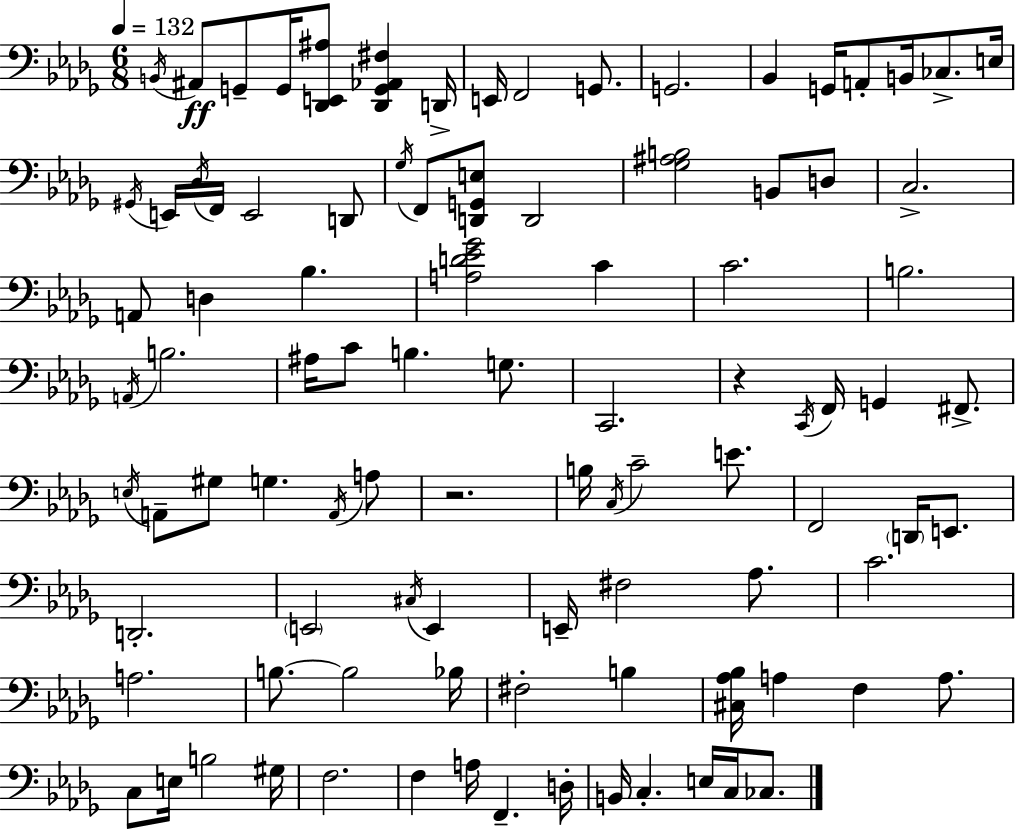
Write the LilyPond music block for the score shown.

{
  \clef bass
  \numericTimeSignature
  \time 6/8
  \key bes \minor
  \tempo 4 = 132
  \acciaccatura { b,16 }\ff ais,8 g,8-- g,16 <des, e, ais>8 <des, g, aes, fis>4 d,16-> | e,16 f,2 g,8. | g,2. | bes,4 g,16 a,8-. b,16 ces8.-> e16 | \break \acciaccatura { gis,16 } e,16 \acciaccatura { des16 } f,16 e,2 d,8 | \acciaccatura { ges16 } f,8 <d, g, e>8 d,2 | <ges ais b>2 b,8 d8 | c2.-> | \break a,8 d4 bes4. | <a d' ees' ges'>2 c'4 | c'2. | b2. | \break \acciaccatura { a,16 } b2. | ais16 c'8 b4. g8. | c,2. | r4 \acciaccatura { c,16 } f,16 g,4 fis,8.-> | \break \acciaccatura { e16 } a,8-- gis8 g4. \acciaccatura { a,16 } a8 | r2. | b16 \acciaccatura { c16 } c'2-- e'8. | f,2 \parenthesize d,16 e,8. | \break d,2.-. | \parenthesize e,2 \acciaccatura { cis16 } e,4 | e,16-- fis2 aes8. | c'2. | \break a2. | b8.~ b2 bes16 | fis2-. b4 | <cis aes bes>16 a4 f4 a8. | \break c8 e16 b2 gis16 | f2. | f4 a16 f,4.-- d16-. | b,16 c4.-. e16 c16 ces8. | \break \bar "|."
}